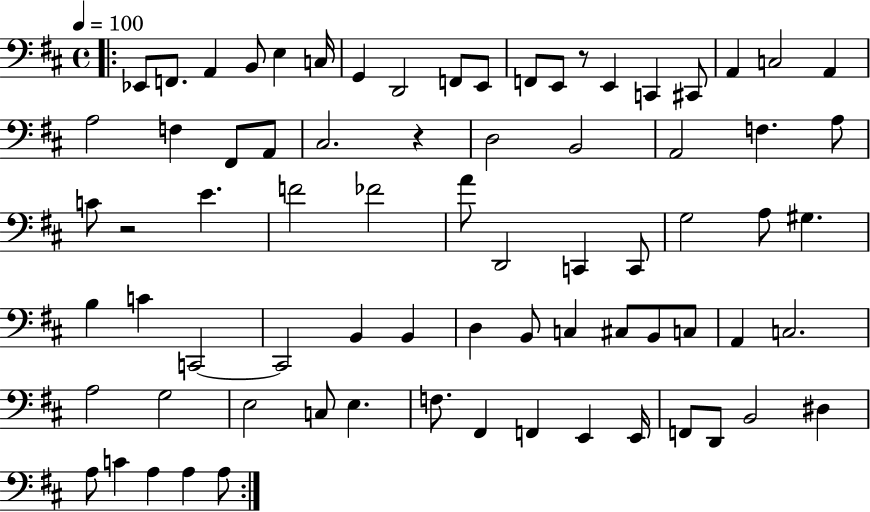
X:1
T:
M:C
L:1/8
Q:1/4=100
K:D clef=bass
|: _E,, =F,,3/2 A,,2 B,, =E,2 =C,/2 | G,,2 D,,4 =F,, E,, | =F,, E,, z E,,2 =C,,2 ^C,, | A,,2 =C,4 A,,2 |
A,4 =F,2 ^F,, A,, | C,6 z2 | D,4 B,,4 | A,,4 =F,3 A, |
=C z4 E3 | =F4 _F4 | A D,,4 =C,,2 =C,, | G,4 A, ^G,3 |
B,2 =C2 =C,,4- | =C,,4 B,,2 B,,2 | D,2 B,, =C,2 ^C, B,, =C, | A,,2 =C,6 |
A,4 G,4 | E,4 =C, E,3 | =F,3/2 ^F,,2 =F,,2 E,,2 E,,/2 | =F,, D,, B,,4 ^D,2 |
A, =C2 A,2 A,2 A, :|